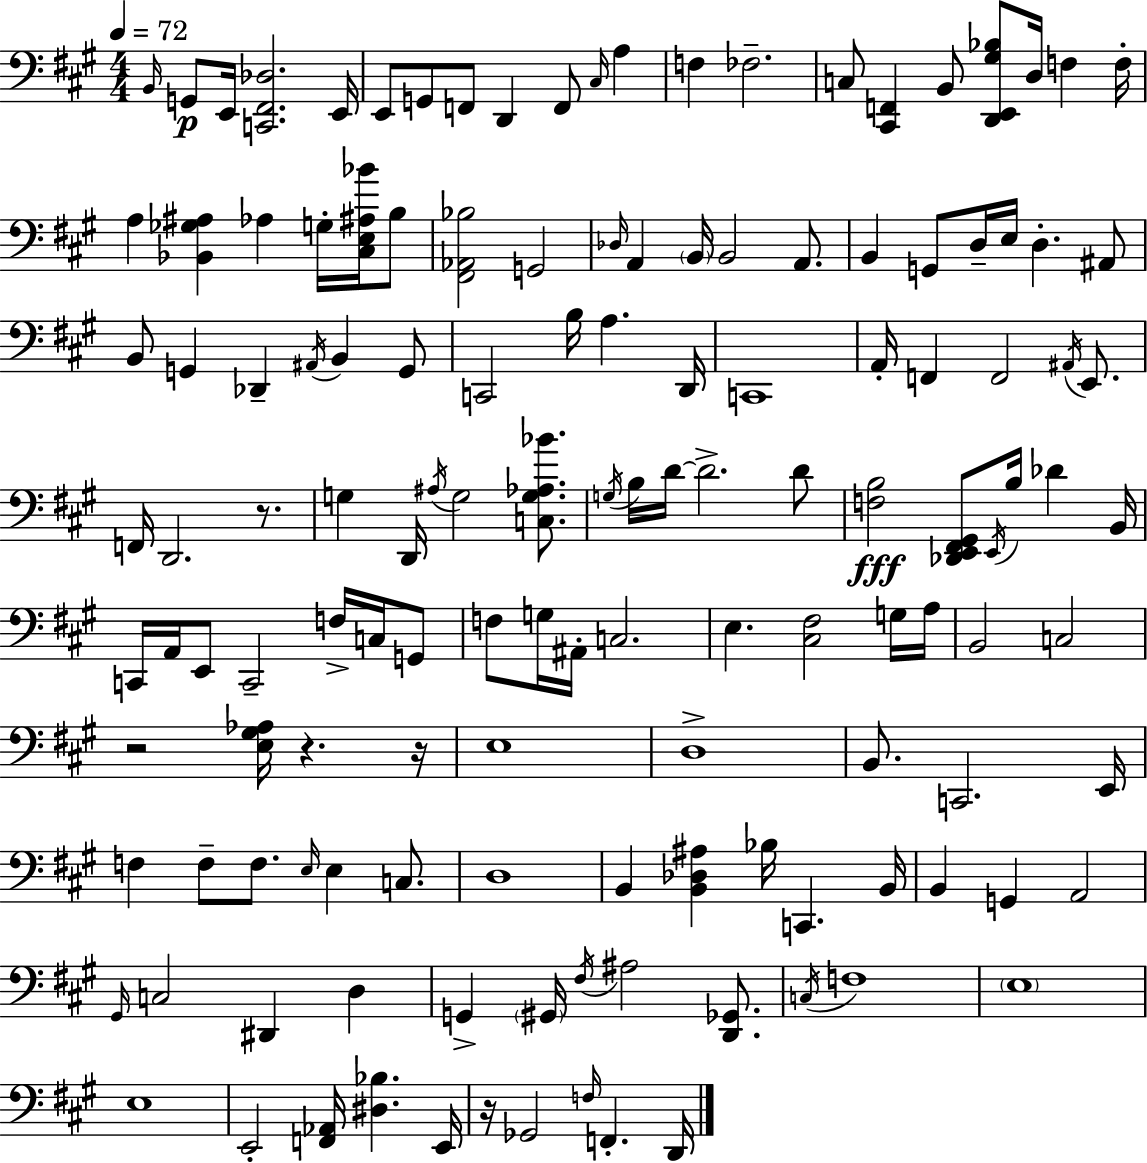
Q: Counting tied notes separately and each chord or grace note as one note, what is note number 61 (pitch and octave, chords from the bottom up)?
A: A#3